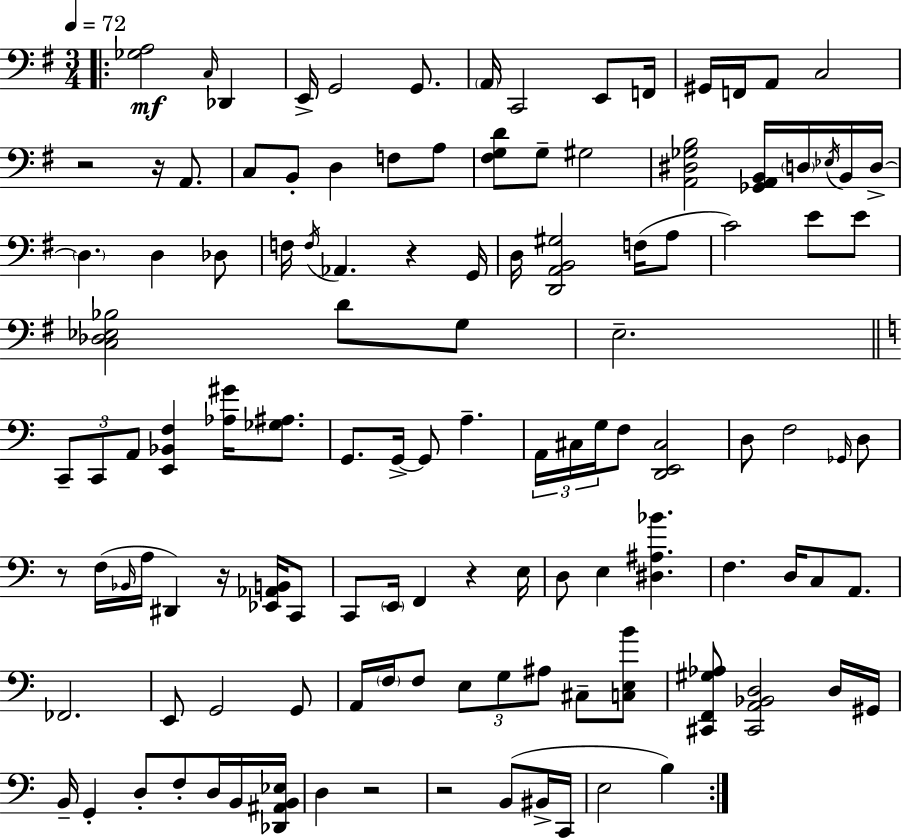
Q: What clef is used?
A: bass